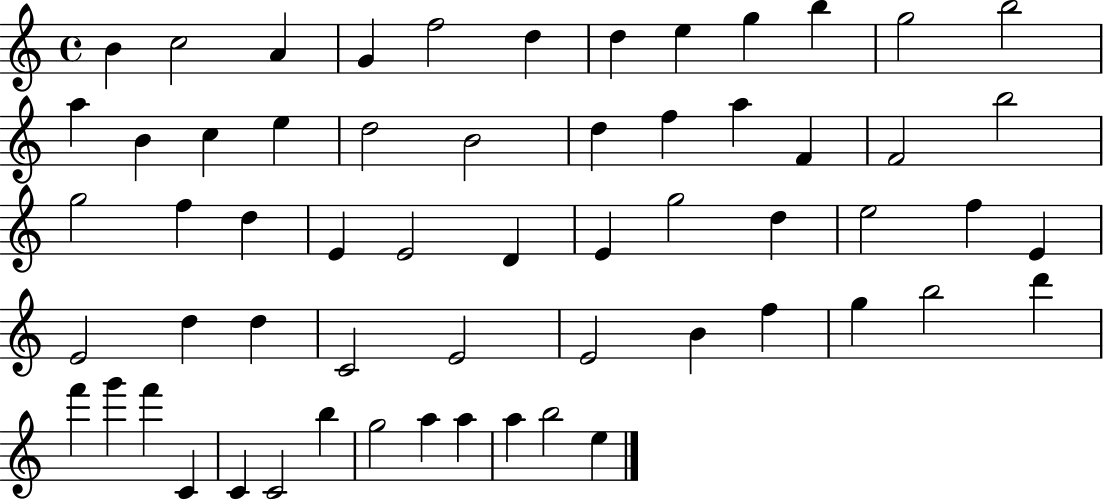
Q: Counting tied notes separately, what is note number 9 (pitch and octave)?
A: G5